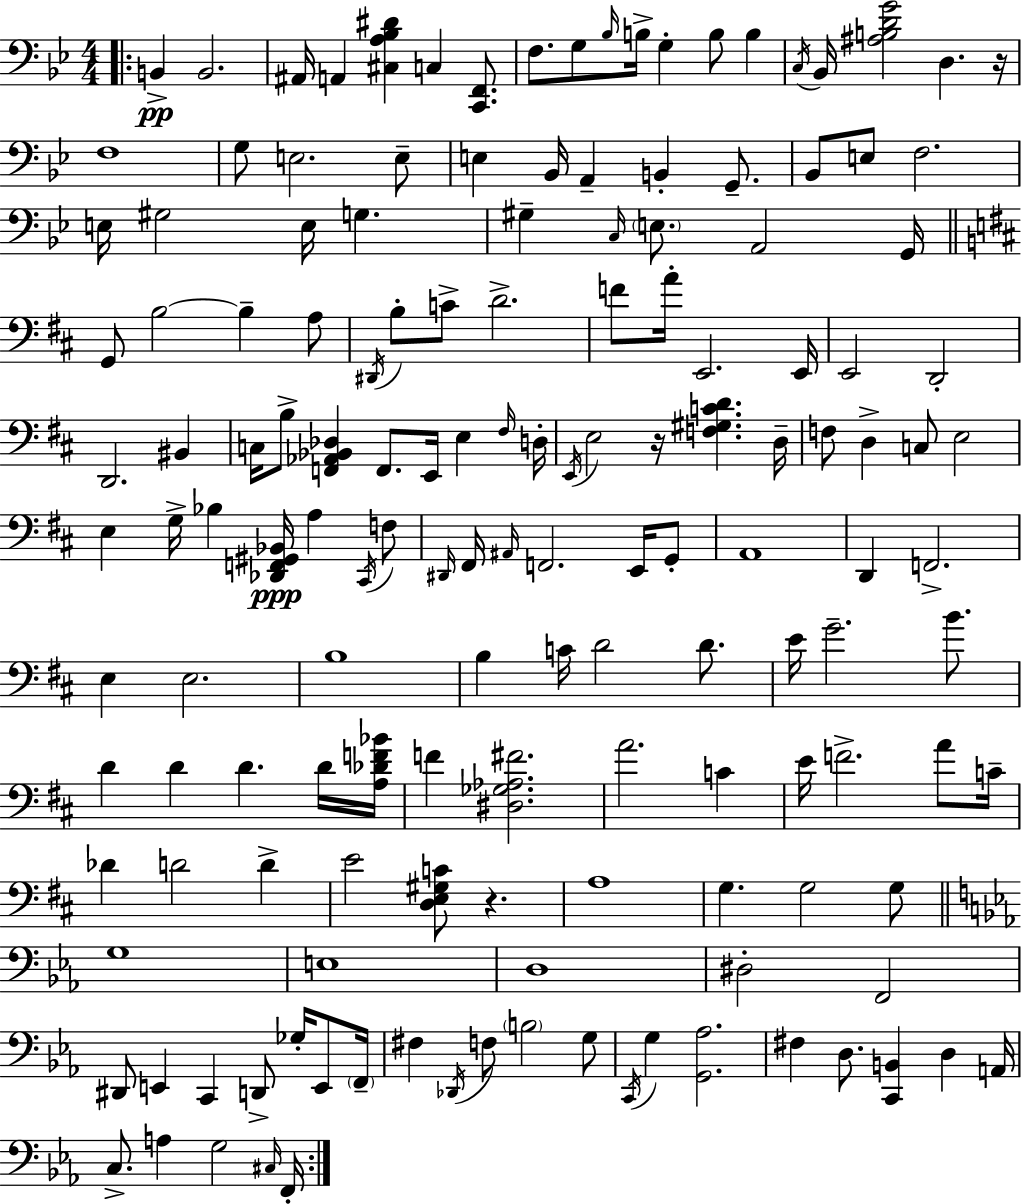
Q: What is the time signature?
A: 4/4